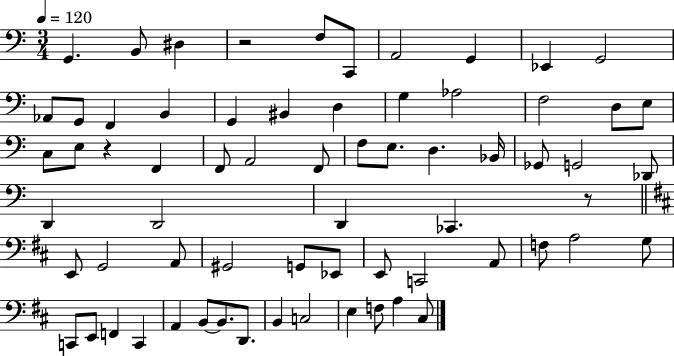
G2/q. B2/e D#3/q R/h F3/e C2/e A2/h G2/q Eb2/q G2/h Ab2/e G2/e F2/q B2/q G2/q B#2/q D3/q G3/q Ab3/h F3/h D3/e E3/e C3/e E3/e R/q F2/q F2/e A2/h F2/e F3/e E3/e. D3/q. Bb2/s Gb2/e G2/h Db2/e D2/q D2/h D2/q Cb2/q. R/e E2/e G2/h A2/e G#2/h G2/e Eb2/e E2/e C2/h A2/e F3/e A3/h G3/e C2/e E2/e F2/q C2/q A2/q B2/e B2/e. D2/e. B2/q C3/h E3/q F3/e A3/q C#3/e